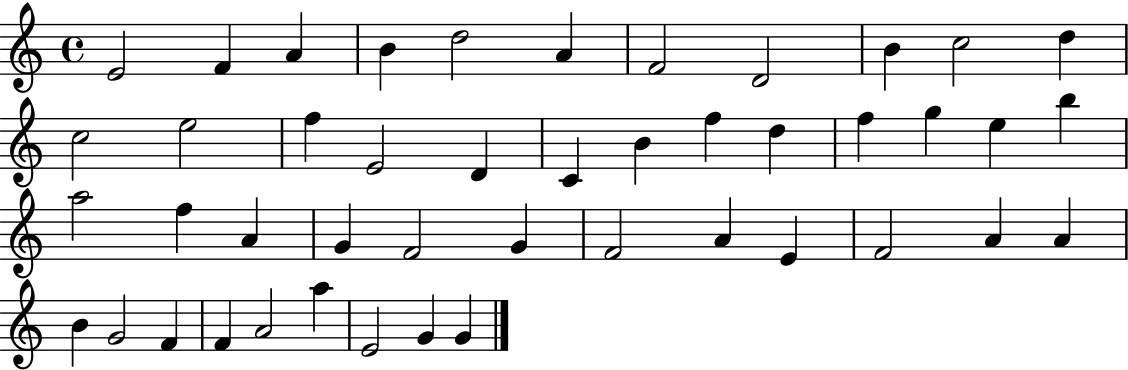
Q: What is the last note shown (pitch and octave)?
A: G4